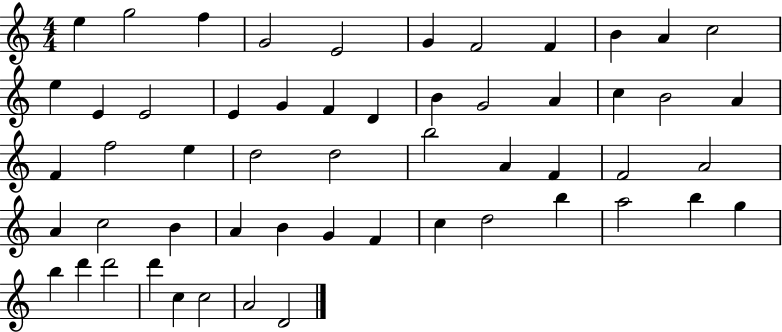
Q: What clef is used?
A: treble